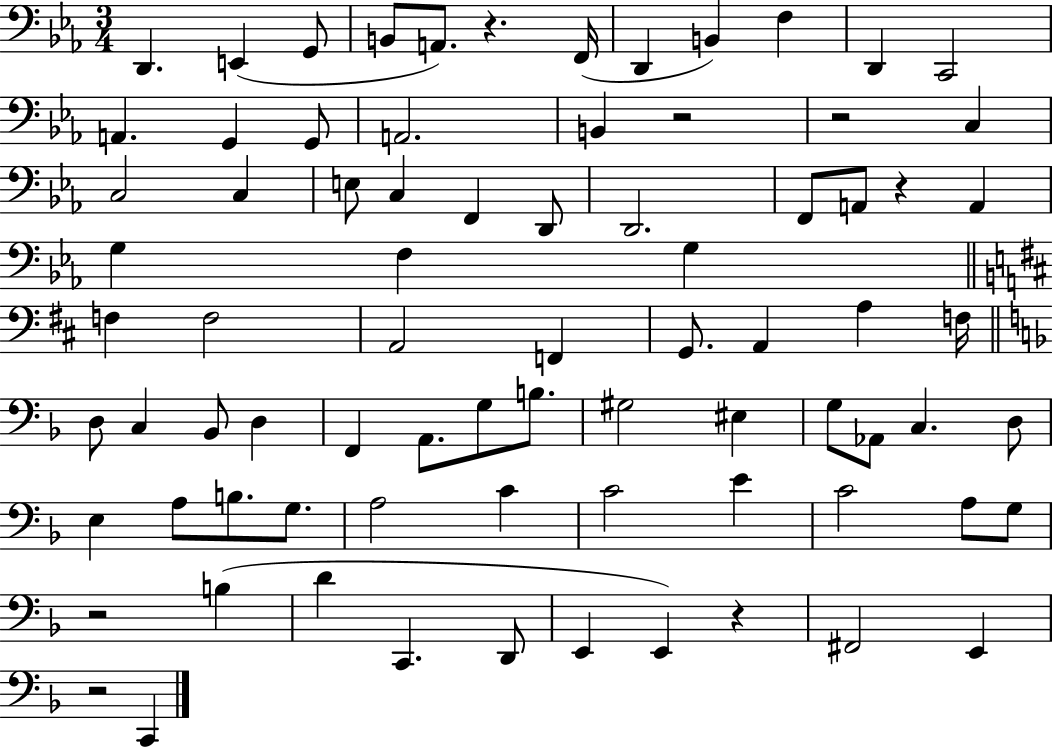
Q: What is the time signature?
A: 3/4